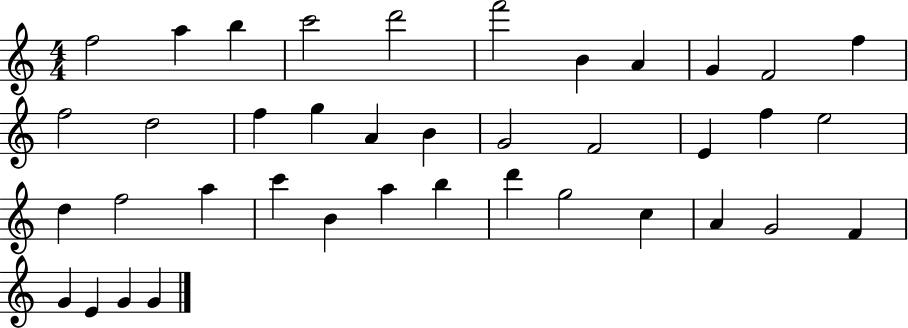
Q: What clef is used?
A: treble